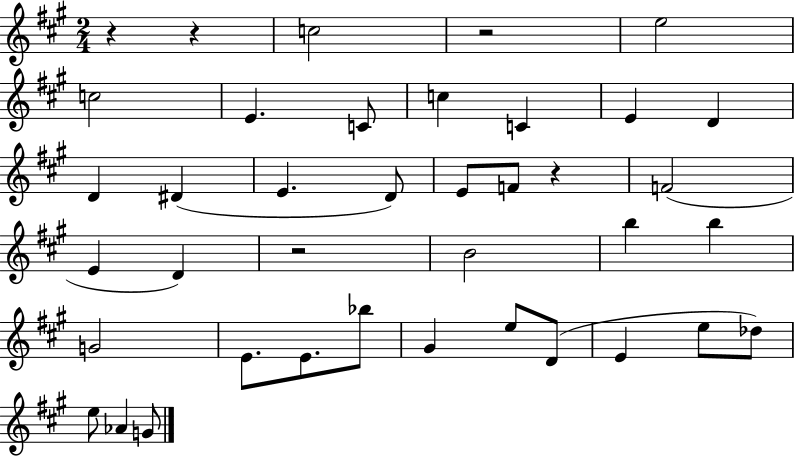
X:1
T:
M:2/4
L:1/8
K:A
z2 z2 | =c4 | z4 | e4 |
=c4 | E3 =C | =c2 =C2 | E2 D2 |
D2 (^D2 | E3 D) | E =F z2 | (=F4 |
E2 D2) | z4 | B4 | b2 b2 |
=G4 | E3/2 E3/2 _b | G2 e (D | E2 e _d) |
e _A2 =G |]